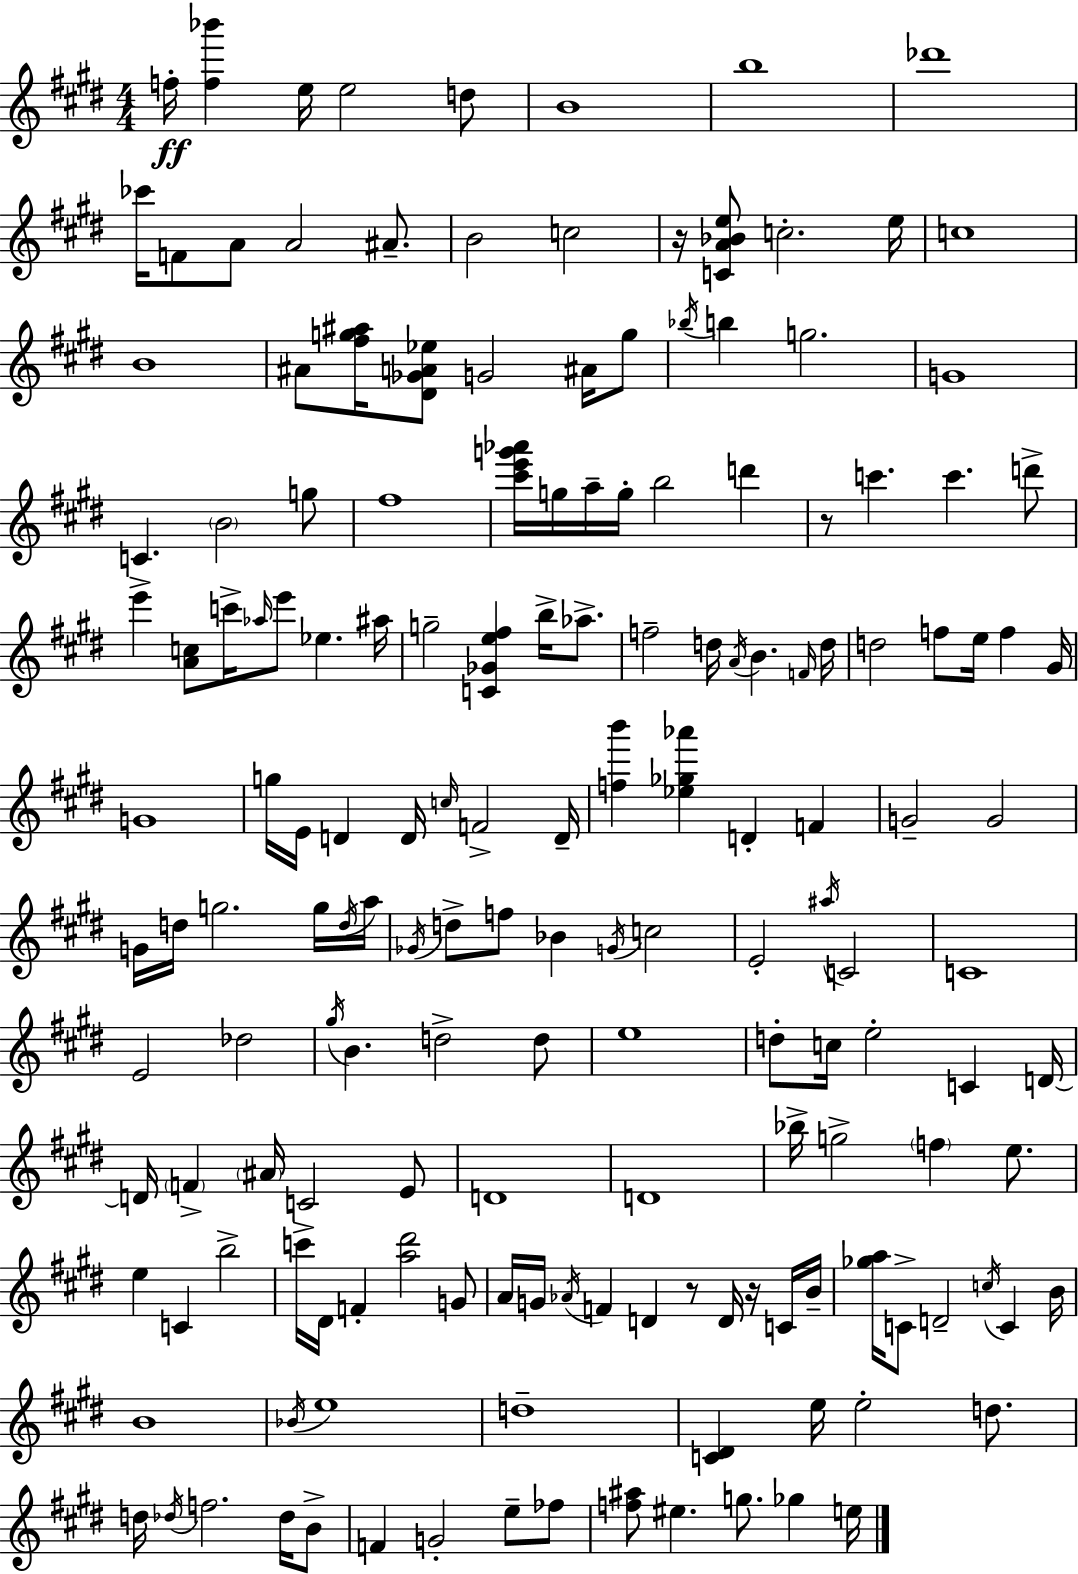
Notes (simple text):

F5/s [F5,Bb6]/q E5/s E5/h D5/e B4/w B5/w Db6/w Cb6/s F4/e A4/e A4/h A#4/e. B4/h C5/h R/s [C4,A4,Bb4,E5]/e C5/h. E5/s C5/w B4/w A#4/e [F#5,G5,A#5]/s [D#4,Gb4,A4,Eb5]/e G4/h A#4/s G5/e {Bb5/s} B5/q G5/h. G4/w C4/q. B4/h G5/e F#5/w [C#6,E6,G6,Ab6]/s G5/s A5/s G5/s B5/h D6/q R/e C6/q. C6/q. D6/e E6/q [A4,C5]/e C6/s {Ab5/s} E6/e Eb5/q. A#5/s G5/h [C4,Gb4,E5,F#5]/q B5/s Ab5/e. F5/h D5/s {A4/s} B4/q. {F4/s} D5/s D5/h F5/e E5/s F5/q G#4/s G4/w G5/s E4/s D4/q D4/s {C5/s} F4/h D4/s [F5,B6]/q [Eb5,Gb5,Ab6]/q D4/q F4/q G4/h G4/h G4/s D5/s G5/h. G5/s {D5/s} A5/s {Gb4/s} D5/e F5/e Bb4/q {G4/s} C5/h E4/h {A#5/s} C4/h C4/w E4/h Db5/h {G#5/s} B4/q. D5/h D5/e E5/w D5/e C5/s E5/h C4/q D4/s D4/s F4/q A#4/s C4/h E4/e D4/w D4/w Bb5/s G5/h F5/q E5/e. E5/q C4/q B5/h C6/s D#4/s F4/q [A5,D#6]/h G4/e A4/s G4/s {Ab4/s} F4/q D4/q R/e D4/s R/s C4/s B4/s [Gb5,A5]/s C4/e D4/h {C5/s} C4/q B4/s B4/w {Bb4/s} E5/w D5/w [C4,D#4]/q E5/s E5/h D5/e. D5/s {Db5/s} F5/h. Db5/s B4/e F4/q G4/h E5/e Fb5/e [F5,A#5]/e E#5/q. G5/e. Gb5/q E5/s